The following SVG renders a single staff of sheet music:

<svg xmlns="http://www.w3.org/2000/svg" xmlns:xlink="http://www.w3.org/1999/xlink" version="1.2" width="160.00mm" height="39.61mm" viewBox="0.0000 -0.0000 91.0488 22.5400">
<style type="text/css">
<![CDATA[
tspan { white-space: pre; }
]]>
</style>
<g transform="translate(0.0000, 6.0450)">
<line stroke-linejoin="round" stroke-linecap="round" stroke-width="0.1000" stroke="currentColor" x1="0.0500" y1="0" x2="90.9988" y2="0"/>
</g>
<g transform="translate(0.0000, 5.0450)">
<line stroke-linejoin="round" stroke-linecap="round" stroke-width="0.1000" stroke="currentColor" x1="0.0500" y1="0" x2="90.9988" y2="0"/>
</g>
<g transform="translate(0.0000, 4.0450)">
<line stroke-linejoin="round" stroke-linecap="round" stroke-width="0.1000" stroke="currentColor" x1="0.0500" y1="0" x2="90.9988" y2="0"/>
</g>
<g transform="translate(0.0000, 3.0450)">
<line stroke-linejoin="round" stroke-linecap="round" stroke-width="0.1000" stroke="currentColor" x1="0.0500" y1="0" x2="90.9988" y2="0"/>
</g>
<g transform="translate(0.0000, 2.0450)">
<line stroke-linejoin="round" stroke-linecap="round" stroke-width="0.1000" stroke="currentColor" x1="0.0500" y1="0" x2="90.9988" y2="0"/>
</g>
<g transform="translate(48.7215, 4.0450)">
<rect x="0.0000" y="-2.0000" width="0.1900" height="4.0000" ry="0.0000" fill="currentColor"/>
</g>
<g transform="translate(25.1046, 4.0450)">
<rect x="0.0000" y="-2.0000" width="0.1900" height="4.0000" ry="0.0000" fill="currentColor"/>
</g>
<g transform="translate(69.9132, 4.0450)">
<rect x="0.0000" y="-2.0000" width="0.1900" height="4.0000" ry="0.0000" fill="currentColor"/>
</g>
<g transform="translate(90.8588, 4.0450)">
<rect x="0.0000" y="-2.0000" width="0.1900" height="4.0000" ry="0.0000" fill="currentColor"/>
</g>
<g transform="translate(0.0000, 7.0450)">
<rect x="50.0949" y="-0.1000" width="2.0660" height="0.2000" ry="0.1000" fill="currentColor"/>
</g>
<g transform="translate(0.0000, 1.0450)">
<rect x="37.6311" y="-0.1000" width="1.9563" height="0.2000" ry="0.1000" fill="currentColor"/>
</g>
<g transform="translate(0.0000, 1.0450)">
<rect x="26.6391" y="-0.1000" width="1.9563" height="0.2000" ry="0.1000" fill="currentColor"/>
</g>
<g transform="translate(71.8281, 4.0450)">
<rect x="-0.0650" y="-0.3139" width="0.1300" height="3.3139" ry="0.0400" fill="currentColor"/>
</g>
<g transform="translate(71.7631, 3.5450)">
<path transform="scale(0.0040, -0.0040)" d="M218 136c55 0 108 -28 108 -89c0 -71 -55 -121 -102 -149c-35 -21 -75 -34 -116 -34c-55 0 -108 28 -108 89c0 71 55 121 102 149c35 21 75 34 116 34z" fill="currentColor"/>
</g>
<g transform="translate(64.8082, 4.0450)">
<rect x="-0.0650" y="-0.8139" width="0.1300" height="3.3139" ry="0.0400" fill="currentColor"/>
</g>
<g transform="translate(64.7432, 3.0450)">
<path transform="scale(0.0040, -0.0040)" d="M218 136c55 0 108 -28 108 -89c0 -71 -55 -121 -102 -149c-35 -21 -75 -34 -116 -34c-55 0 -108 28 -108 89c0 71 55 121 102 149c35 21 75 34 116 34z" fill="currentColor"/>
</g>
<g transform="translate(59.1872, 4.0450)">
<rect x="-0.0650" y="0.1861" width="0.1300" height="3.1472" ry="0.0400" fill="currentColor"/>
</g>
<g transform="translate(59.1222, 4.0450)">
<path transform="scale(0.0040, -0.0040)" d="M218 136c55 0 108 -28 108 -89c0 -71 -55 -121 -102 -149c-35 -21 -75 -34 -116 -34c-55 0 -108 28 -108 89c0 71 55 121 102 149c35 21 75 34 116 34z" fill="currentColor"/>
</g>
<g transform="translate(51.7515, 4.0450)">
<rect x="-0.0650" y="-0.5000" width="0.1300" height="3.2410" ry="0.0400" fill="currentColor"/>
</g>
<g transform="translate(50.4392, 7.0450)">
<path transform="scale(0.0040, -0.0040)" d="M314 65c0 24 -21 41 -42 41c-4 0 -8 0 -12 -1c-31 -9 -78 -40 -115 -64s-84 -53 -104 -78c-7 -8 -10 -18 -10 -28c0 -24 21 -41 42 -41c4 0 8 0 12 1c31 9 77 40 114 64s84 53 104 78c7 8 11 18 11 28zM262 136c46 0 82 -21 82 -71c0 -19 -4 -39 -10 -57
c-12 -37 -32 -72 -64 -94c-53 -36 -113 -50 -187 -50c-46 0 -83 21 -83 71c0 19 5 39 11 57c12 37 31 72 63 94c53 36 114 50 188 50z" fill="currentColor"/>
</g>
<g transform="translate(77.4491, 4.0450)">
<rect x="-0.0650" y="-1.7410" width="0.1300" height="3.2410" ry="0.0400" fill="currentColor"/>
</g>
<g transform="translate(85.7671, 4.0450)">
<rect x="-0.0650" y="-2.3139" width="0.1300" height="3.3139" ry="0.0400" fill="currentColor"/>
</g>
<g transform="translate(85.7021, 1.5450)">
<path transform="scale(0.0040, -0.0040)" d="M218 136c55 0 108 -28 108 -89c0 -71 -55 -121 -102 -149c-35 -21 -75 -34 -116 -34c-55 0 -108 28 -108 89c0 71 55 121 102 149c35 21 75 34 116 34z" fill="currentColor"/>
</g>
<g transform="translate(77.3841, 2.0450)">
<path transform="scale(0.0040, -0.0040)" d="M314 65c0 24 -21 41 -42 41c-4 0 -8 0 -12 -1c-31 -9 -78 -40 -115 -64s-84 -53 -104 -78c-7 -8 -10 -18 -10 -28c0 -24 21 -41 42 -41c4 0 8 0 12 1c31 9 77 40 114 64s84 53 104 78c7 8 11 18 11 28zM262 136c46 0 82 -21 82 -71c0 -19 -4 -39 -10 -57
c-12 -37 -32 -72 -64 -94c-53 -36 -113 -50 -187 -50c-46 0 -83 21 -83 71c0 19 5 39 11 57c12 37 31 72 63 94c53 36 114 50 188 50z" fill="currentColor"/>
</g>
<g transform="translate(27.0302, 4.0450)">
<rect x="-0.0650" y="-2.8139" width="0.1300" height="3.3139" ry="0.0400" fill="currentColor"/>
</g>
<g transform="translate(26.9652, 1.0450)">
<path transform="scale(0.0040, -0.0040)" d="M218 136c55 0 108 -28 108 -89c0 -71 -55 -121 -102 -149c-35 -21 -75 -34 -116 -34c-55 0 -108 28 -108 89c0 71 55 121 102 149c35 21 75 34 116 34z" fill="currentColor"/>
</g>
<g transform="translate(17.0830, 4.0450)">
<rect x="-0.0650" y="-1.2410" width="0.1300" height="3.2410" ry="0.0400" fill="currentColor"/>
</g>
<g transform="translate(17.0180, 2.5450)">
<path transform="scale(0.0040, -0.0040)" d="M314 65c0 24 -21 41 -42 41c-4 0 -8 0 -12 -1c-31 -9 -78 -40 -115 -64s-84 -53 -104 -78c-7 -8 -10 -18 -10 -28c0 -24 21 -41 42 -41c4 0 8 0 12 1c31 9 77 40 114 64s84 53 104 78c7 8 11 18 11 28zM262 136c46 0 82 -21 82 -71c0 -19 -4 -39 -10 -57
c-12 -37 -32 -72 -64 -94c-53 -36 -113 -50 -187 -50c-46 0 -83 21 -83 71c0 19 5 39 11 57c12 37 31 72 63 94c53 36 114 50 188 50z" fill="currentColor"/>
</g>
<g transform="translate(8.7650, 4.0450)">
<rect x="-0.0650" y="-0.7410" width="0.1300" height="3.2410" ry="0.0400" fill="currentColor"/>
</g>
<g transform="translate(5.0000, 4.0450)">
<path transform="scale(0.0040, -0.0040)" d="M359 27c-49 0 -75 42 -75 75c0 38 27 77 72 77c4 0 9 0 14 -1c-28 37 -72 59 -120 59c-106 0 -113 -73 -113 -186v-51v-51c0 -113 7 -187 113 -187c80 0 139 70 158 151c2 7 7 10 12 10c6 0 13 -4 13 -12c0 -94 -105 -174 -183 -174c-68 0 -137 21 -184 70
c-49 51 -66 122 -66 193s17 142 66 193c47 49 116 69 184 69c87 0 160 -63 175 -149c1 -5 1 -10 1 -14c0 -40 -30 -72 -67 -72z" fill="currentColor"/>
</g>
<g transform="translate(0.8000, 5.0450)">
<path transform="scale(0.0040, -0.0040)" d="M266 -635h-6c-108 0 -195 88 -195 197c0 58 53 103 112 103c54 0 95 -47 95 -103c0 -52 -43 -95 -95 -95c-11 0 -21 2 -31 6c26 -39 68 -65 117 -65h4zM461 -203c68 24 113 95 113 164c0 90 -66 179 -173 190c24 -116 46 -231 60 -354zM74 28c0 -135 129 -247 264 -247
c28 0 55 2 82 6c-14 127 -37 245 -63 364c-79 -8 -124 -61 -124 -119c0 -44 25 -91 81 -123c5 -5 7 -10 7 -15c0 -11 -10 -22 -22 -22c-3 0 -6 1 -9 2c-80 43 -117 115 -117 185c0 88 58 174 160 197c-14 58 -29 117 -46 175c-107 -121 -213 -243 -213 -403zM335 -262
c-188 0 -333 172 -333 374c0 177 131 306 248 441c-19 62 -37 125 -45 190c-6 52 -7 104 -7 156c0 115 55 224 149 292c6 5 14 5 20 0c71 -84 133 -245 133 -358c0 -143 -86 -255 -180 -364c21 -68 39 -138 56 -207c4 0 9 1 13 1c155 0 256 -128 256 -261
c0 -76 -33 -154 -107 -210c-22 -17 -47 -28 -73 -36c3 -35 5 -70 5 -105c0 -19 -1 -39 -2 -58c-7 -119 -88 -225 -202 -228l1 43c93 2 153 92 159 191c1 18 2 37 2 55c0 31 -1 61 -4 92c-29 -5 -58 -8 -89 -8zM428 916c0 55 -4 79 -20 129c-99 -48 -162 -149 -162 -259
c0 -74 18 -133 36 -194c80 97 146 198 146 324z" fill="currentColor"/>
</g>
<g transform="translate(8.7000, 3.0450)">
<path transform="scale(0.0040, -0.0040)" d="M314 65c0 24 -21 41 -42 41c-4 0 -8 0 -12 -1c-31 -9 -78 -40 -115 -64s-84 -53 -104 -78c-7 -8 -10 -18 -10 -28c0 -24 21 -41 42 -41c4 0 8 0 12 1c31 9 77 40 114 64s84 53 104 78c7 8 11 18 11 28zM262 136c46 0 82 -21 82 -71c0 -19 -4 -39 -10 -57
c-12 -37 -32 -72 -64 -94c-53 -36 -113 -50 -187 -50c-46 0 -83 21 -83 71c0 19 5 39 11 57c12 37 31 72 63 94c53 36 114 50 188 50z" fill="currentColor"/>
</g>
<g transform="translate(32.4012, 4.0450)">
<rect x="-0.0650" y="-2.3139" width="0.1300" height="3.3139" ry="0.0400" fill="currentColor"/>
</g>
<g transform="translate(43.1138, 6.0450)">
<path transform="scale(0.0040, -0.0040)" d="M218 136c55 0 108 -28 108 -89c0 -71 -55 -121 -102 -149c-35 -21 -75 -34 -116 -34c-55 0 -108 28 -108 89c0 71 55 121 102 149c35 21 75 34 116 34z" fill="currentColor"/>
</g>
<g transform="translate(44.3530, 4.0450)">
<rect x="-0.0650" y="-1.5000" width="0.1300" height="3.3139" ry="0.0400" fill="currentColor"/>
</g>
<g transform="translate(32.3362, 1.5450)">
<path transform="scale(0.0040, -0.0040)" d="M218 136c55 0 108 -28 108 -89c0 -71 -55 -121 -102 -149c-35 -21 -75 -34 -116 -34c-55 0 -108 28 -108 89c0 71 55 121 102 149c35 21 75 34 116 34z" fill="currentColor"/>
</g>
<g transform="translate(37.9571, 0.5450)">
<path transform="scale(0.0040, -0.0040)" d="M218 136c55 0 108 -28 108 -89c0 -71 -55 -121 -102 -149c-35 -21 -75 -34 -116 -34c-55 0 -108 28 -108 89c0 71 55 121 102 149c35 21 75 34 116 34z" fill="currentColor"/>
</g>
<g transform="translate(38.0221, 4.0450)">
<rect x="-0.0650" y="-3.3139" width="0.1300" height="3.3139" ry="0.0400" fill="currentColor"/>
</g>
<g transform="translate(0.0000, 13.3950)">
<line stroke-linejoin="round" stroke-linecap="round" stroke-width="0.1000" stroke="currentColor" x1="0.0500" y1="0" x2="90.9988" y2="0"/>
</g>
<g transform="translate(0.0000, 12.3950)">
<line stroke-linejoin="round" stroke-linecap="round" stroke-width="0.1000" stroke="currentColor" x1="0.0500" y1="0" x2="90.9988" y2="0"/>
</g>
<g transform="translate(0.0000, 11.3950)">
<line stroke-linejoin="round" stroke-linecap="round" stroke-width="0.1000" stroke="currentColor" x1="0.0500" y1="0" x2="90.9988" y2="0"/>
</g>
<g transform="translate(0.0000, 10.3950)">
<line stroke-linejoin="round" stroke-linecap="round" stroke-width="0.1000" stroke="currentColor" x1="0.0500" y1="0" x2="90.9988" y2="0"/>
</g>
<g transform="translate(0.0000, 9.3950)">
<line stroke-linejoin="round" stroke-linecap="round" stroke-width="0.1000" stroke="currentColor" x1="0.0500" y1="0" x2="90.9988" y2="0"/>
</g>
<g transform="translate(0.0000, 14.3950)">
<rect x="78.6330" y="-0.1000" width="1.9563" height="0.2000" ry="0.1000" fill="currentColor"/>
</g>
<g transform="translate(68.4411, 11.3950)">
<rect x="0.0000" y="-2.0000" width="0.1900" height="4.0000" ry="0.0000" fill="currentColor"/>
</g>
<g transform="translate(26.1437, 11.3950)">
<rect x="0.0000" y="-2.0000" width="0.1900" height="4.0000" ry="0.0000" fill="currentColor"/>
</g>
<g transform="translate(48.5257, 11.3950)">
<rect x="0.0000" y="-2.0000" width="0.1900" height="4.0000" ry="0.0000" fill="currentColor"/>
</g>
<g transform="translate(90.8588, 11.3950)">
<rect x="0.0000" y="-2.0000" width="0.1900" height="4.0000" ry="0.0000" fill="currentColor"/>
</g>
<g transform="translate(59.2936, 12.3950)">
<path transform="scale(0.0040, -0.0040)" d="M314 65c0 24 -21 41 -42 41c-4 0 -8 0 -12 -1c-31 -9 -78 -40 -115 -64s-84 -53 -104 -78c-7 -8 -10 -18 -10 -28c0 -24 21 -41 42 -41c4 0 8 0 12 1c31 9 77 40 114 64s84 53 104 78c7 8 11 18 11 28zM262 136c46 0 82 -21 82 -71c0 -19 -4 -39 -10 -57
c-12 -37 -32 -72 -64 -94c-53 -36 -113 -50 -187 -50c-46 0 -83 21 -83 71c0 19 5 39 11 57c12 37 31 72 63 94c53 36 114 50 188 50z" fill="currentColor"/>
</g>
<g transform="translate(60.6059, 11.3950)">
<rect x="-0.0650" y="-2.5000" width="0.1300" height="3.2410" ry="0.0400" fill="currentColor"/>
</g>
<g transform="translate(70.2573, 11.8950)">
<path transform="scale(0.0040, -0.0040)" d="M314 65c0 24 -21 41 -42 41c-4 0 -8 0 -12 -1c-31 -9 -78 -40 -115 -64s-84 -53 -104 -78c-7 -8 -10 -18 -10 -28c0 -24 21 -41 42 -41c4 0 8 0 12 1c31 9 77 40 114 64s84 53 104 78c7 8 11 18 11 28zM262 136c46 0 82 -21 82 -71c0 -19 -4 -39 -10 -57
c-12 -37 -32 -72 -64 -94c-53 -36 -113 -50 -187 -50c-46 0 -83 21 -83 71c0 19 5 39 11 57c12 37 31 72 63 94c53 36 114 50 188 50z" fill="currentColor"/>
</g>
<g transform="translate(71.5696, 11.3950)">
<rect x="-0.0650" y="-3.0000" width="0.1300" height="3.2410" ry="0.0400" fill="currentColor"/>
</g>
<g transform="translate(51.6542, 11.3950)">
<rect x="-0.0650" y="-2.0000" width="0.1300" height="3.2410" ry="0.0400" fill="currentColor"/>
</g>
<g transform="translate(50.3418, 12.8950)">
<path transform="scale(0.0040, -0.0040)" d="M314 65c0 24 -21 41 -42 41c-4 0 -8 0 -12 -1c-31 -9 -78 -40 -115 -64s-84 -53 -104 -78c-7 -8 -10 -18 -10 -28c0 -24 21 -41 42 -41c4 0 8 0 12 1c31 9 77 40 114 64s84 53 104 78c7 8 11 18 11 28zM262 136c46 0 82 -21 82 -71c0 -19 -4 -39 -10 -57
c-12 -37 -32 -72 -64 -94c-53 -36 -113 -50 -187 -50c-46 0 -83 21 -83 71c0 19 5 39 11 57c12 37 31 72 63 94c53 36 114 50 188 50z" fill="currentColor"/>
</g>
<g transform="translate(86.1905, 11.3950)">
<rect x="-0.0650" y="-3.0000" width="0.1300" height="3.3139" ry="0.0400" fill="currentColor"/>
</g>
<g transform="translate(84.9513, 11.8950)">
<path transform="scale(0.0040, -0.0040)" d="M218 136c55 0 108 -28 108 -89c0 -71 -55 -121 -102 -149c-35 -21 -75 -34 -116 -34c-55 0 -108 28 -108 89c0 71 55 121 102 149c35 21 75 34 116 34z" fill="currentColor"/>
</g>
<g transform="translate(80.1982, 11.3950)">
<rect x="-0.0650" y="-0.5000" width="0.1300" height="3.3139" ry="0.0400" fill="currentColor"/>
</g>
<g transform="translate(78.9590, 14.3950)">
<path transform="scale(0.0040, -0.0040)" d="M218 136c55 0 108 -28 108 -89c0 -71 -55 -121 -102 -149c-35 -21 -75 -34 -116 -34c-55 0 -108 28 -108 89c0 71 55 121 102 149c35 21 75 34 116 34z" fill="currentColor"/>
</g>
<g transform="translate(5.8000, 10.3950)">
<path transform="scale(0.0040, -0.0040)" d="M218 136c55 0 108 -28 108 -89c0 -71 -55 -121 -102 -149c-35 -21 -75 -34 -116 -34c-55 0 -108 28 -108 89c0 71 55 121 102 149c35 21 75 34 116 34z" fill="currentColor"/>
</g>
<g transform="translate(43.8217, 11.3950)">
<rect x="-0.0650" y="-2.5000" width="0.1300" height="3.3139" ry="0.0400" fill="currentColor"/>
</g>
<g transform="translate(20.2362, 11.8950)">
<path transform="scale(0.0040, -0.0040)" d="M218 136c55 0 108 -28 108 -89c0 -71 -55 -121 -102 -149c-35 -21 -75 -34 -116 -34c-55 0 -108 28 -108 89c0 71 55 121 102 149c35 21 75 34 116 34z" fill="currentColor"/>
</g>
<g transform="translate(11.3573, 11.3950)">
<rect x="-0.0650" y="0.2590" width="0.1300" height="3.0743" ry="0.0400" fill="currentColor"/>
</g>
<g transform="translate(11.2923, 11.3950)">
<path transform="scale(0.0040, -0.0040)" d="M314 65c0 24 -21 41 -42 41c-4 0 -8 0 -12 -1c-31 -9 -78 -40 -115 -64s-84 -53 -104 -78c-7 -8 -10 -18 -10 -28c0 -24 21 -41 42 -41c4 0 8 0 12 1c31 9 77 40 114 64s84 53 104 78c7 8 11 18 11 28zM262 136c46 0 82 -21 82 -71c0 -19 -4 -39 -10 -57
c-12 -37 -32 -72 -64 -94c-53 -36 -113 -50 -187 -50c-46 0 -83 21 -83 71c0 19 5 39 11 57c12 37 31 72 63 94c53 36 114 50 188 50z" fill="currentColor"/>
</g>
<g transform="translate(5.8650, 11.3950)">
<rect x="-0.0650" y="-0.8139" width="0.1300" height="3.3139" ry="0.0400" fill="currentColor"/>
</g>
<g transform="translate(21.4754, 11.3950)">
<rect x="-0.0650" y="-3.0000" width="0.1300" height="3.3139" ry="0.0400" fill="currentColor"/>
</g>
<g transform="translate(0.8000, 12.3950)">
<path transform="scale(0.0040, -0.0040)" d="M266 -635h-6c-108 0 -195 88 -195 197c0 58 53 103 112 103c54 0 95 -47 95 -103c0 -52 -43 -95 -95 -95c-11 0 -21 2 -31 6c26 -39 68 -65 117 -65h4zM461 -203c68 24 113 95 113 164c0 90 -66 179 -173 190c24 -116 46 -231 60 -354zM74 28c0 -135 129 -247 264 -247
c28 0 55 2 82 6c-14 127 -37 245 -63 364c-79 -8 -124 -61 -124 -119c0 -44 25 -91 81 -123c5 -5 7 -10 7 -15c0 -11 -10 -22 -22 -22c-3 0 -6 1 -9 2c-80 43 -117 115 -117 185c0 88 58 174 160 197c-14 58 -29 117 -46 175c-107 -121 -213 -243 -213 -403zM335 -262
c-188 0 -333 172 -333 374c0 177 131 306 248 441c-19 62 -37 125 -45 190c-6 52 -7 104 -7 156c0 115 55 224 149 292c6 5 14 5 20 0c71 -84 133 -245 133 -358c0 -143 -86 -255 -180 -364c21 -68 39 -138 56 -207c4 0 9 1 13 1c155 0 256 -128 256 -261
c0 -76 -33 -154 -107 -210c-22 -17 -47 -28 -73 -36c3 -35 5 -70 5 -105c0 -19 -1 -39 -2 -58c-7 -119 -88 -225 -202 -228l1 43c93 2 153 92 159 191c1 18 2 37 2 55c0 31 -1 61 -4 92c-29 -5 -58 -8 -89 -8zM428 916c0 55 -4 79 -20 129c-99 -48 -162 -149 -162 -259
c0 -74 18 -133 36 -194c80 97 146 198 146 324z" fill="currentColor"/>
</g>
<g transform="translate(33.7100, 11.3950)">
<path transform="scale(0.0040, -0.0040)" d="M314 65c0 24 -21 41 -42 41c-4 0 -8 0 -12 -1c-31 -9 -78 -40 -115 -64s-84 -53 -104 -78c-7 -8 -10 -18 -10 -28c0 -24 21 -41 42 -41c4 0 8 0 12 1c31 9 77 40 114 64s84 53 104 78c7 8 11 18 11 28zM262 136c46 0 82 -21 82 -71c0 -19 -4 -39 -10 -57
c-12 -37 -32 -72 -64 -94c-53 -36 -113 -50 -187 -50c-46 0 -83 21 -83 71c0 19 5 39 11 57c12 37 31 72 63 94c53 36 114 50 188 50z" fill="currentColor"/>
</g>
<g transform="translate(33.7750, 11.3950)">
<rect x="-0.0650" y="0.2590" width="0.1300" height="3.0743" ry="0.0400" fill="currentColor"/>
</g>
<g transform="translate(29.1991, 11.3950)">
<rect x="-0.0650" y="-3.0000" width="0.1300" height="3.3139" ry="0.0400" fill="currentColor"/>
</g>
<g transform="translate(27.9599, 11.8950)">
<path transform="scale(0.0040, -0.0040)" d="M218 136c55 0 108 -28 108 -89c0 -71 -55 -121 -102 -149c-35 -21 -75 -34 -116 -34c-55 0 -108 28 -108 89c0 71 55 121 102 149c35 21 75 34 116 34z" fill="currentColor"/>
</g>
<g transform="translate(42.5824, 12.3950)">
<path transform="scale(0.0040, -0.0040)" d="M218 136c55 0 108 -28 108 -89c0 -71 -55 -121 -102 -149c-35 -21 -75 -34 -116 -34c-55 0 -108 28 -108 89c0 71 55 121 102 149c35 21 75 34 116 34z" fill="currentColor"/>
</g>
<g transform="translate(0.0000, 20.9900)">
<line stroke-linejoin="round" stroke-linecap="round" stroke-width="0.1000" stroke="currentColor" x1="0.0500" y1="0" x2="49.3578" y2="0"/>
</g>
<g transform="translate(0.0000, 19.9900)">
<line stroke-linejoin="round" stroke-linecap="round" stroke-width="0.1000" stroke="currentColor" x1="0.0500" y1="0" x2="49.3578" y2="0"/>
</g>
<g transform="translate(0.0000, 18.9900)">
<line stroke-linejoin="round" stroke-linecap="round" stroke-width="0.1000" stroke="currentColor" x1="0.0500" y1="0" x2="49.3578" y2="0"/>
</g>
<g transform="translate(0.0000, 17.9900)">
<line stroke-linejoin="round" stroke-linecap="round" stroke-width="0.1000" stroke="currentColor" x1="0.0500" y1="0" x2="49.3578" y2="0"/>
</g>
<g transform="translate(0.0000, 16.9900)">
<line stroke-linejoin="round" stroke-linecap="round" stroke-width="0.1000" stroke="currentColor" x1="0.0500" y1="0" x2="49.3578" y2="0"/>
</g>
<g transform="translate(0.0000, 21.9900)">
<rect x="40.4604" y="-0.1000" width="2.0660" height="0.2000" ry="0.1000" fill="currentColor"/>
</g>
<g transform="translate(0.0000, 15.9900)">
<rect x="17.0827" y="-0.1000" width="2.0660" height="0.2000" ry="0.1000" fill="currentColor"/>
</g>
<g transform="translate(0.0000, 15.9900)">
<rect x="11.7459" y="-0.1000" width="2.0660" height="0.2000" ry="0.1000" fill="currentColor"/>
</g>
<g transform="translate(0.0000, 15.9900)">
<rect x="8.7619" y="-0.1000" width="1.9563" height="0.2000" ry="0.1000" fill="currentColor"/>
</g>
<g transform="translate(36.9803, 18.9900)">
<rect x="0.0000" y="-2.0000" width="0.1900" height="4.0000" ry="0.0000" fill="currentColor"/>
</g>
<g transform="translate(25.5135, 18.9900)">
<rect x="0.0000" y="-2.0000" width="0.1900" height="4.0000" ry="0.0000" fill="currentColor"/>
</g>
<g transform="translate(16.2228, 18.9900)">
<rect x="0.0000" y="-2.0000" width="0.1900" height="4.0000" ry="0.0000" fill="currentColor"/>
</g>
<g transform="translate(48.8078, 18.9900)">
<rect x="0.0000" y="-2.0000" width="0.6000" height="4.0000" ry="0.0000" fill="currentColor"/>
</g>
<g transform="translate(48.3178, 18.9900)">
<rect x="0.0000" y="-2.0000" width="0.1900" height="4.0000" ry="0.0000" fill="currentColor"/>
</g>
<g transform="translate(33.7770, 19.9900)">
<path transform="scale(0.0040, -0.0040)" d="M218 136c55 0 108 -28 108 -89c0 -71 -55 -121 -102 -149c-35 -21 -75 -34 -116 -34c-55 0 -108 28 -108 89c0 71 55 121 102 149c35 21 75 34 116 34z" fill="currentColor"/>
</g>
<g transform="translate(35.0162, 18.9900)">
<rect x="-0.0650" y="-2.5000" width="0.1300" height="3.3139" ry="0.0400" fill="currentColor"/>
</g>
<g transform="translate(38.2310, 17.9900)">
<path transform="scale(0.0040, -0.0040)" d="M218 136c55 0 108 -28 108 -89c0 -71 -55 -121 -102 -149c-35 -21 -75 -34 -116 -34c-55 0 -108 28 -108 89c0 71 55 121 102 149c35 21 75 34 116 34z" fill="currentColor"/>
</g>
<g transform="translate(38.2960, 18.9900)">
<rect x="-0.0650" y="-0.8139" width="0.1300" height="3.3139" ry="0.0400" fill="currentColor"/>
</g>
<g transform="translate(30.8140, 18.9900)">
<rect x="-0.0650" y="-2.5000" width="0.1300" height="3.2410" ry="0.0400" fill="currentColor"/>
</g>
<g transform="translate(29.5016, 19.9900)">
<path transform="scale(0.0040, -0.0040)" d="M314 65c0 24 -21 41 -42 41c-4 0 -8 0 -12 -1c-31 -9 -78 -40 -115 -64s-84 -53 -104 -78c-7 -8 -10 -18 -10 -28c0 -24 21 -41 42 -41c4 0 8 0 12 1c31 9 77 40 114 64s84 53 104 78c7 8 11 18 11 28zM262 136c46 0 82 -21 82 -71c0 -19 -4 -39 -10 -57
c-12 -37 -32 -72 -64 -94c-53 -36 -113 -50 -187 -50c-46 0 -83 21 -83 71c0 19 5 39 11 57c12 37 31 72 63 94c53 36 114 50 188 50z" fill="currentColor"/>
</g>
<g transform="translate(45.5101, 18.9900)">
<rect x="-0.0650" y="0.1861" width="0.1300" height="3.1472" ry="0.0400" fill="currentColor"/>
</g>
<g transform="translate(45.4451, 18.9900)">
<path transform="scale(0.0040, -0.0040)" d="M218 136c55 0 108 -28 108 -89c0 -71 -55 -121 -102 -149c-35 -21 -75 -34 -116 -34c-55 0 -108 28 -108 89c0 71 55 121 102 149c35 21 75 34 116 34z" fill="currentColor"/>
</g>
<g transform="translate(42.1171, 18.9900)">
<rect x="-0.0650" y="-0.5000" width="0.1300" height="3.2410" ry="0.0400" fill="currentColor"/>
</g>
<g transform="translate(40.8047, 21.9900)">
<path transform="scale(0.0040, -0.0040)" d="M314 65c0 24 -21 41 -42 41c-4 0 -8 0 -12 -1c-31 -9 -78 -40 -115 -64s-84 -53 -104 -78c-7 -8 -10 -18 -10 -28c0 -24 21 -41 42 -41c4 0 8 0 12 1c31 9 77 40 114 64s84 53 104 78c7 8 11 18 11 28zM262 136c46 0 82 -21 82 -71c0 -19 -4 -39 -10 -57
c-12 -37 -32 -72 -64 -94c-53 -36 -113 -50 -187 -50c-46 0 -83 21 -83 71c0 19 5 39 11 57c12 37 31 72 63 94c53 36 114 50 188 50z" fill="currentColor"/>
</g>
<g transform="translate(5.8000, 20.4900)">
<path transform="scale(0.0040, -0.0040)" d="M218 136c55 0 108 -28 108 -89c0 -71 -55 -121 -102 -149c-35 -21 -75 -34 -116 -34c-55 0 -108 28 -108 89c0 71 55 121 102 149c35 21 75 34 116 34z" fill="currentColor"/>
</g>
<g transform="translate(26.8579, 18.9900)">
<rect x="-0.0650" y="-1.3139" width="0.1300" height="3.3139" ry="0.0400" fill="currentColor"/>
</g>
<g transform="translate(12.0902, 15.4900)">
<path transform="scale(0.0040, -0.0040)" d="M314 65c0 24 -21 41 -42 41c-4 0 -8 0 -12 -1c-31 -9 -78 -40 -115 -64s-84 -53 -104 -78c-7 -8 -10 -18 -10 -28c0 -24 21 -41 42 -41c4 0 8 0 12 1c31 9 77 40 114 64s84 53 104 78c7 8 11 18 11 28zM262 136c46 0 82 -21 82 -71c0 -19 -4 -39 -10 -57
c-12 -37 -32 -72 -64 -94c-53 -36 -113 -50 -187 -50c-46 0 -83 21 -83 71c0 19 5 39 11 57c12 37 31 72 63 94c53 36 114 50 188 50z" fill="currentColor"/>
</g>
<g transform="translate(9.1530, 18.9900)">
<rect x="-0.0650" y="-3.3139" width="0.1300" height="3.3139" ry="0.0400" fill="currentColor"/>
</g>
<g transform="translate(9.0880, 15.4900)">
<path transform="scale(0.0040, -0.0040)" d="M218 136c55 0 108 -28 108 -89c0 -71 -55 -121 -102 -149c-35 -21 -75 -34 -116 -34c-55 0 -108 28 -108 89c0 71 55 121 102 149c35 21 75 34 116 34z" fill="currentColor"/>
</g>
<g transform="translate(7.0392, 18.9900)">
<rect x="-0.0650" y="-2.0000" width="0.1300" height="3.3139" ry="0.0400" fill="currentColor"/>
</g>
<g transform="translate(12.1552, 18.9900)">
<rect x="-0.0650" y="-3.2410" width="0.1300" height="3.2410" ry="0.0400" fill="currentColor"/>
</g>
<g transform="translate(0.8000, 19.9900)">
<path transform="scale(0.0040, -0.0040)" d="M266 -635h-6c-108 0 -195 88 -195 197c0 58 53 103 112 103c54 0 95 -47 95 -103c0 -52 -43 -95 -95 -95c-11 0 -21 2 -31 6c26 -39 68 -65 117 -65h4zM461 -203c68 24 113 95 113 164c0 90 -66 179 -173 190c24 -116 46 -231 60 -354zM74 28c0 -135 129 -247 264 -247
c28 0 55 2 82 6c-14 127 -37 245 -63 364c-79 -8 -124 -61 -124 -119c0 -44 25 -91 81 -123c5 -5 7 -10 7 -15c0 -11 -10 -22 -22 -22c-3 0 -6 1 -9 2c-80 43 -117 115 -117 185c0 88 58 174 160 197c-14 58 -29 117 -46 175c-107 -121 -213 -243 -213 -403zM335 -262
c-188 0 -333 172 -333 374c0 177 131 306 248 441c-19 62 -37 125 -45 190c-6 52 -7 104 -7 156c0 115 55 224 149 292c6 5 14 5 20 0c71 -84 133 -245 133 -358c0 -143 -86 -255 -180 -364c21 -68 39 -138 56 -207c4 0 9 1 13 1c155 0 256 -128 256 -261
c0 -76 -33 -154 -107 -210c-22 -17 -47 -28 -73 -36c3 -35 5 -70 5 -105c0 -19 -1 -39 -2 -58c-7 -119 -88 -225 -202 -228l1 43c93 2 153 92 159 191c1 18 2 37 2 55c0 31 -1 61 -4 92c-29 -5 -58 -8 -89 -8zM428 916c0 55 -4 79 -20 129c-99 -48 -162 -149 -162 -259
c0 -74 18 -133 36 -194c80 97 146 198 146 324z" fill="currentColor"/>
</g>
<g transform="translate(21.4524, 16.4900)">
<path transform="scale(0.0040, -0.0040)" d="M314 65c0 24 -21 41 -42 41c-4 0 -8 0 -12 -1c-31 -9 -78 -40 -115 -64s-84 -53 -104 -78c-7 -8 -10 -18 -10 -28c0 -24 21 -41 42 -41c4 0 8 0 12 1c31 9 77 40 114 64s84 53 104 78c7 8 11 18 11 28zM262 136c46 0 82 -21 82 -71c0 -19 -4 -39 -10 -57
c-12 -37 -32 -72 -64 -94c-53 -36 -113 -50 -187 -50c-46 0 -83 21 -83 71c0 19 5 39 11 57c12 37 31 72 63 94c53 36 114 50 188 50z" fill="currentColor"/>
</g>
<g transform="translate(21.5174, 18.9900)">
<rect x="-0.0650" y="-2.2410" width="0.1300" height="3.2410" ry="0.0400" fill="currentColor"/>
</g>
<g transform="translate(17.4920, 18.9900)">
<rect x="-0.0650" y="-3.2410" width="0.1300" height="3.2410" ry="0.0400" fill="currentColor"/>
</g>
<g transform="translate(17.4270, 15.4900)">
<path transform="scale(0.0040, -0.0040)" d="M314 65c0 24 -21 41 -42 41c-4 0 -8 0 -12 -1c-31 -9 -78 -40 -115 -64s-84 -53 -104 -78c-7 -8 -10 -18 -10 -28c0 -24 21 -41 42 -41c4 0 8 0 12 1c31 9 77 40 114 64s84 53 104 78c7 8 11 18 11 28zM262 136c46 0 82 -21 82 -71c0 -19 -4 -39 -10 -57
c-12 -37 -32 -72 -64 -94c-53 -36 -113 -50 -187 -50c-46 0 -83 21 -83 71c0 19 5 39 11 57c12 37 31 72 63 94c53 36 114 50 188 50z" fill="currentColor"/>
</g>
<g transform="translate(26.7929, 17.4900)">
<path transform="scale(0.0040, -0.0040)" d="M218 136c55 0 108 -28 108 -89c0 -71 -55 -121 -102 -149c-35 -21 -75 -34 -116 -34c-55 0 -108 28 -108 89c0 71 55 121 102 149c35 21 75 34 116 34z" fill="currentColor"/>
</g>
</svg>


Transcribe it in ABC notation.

X:1
T:
M:C
L:1/8
K:C
d4 e4 | a2 g2 b2 E2 | C4 B2 d2 | c2 f4 g2 |
d2 B4 A2 | A2 B4 G2 | F4 G4 | A4 C2 A2 |
F2 b2 b4 | b4 g4 | e2 G4 G2 | d2 C4 B2 |]